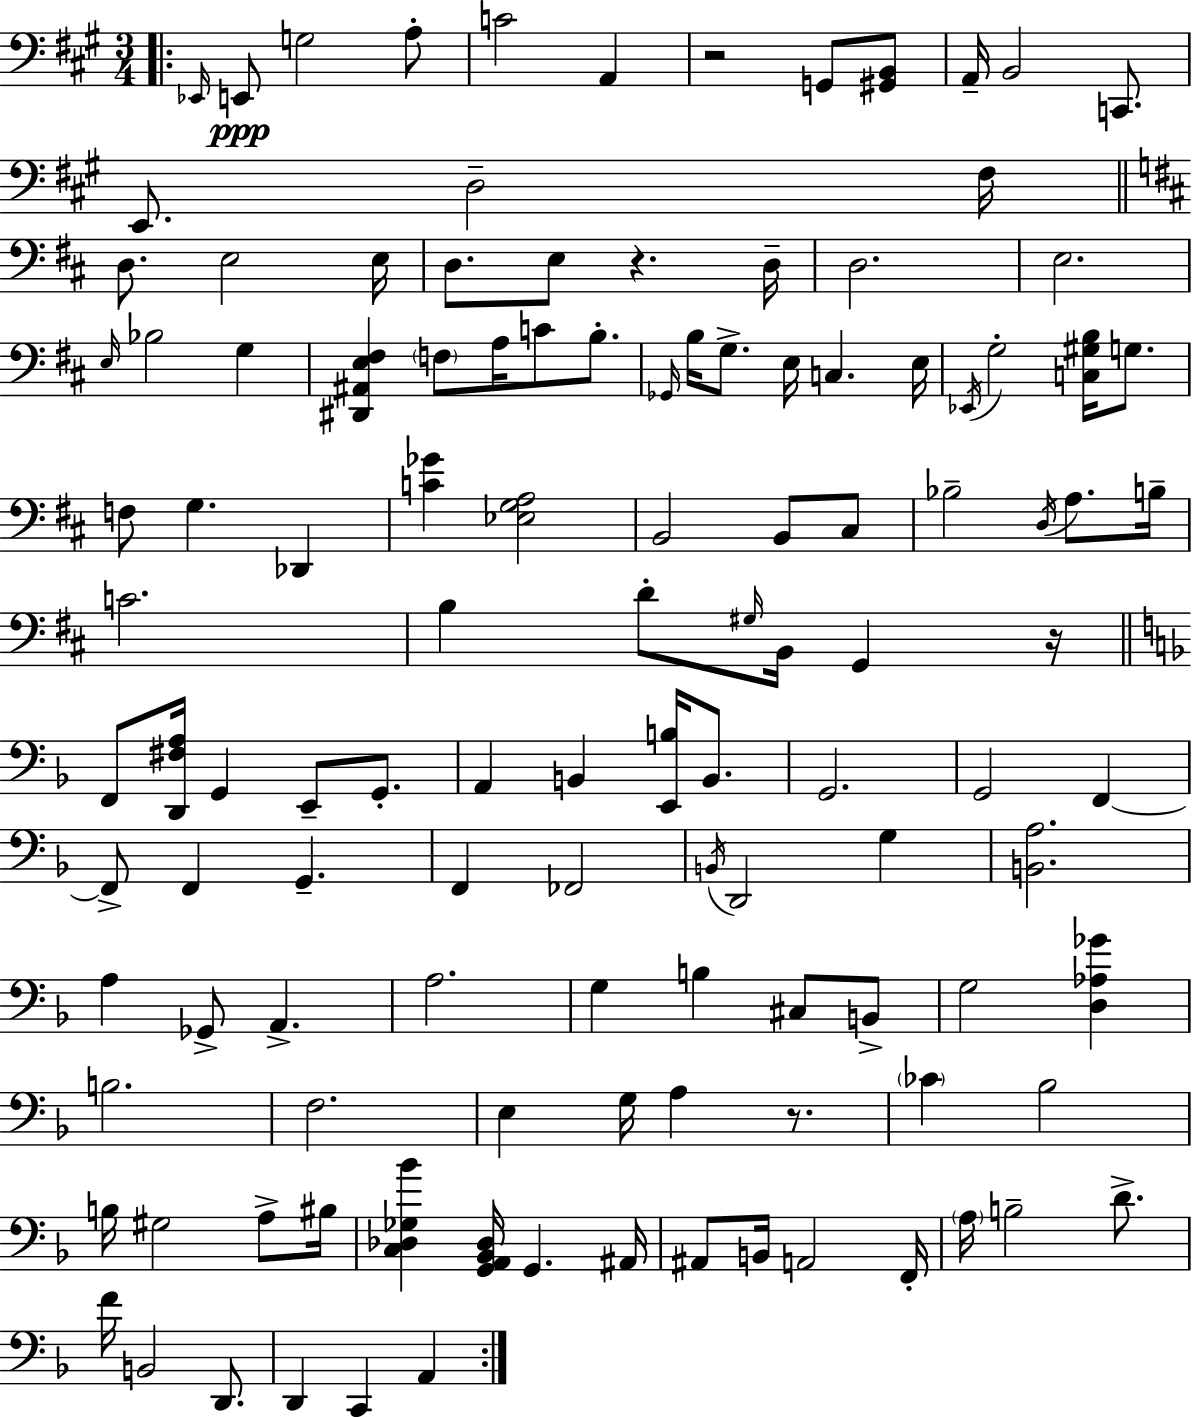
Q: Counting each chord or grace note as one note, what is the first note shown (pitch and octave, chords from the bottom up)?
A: Eb2